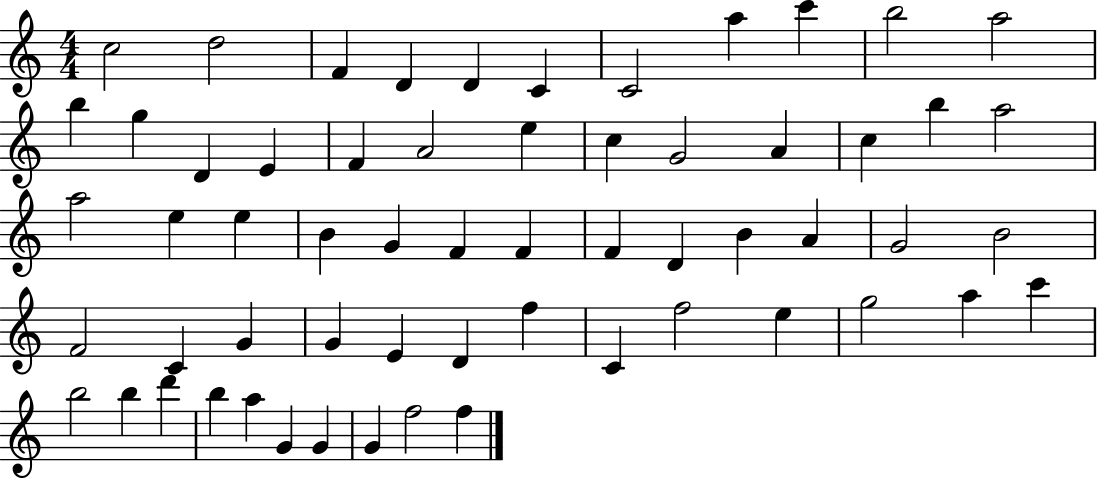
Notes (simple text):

C5/h D5/h F4/q D4/q D4/q C4/q C4/h A5/q C6/q B5/h A5/h B5/q G5/q D4/q E4/q F4/q A4/h E5/q C5/q G4/h A4/q C5/q B5/q A5/h A5/h E5/q E5/q B4/q G4/q F4/q F4/q F4/q D4/q B4/q A4/q G4/h B4/h F4/h C4/q G4/q G4/q E4/q D4/q F5/q C4/q F5/h E5/q G5/h A5/q C6/q B5/h B5/q D6/q B5/q A5/q G4/q G4/q G4/q F5/h F5/q